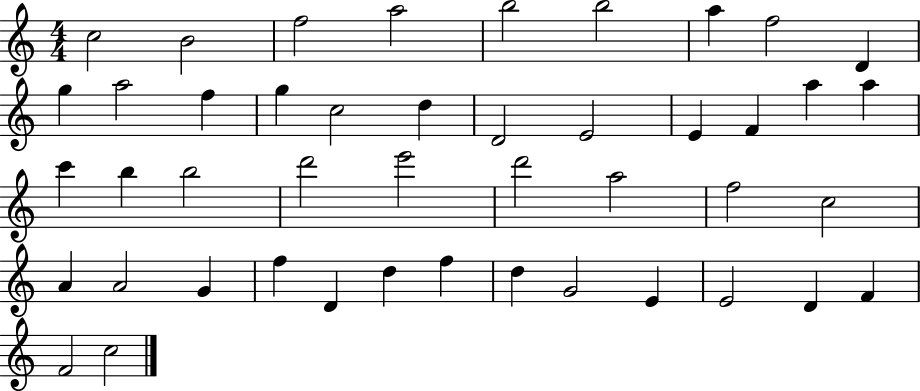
C5/h B4/h F5/h A5/h B5/h B5/h A5/q F5/h D4/q G5/q A5/h F5/q G5/q C5/h D5/q D4/h E4/h E4/q F4/q A5/q A5/q C6/q B5/q B5/h D6/h E6/h D6/h A5/h F5/h C5/h A4/q A4/h G4/q F5/q D4/q D5/q F5/q D5/q G4/h E4/q E4/h D4/q F4/q F4/h C5/h